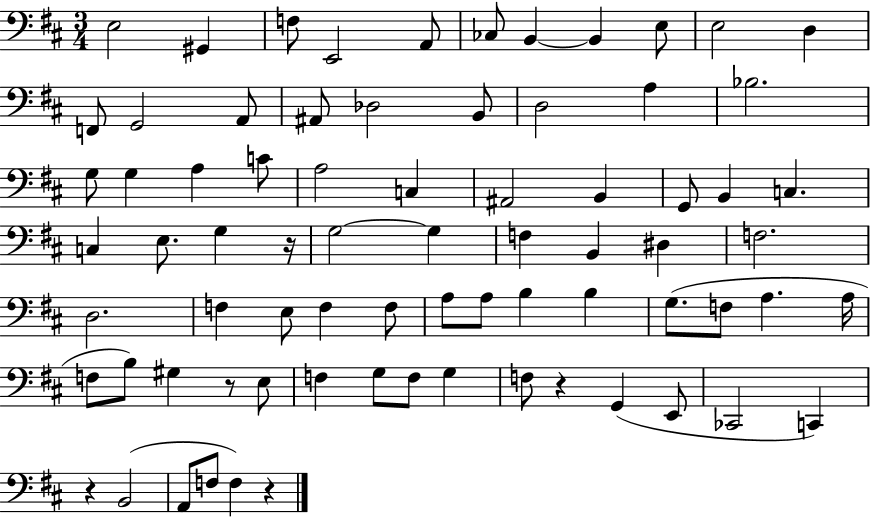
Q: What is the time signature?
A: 3/4